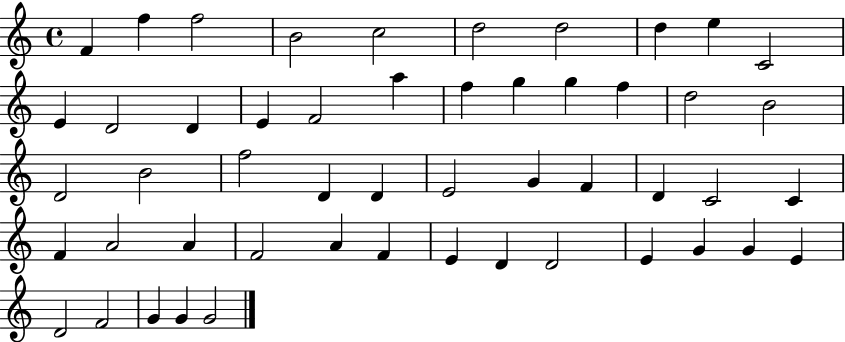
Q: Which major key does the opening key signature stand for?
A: C major